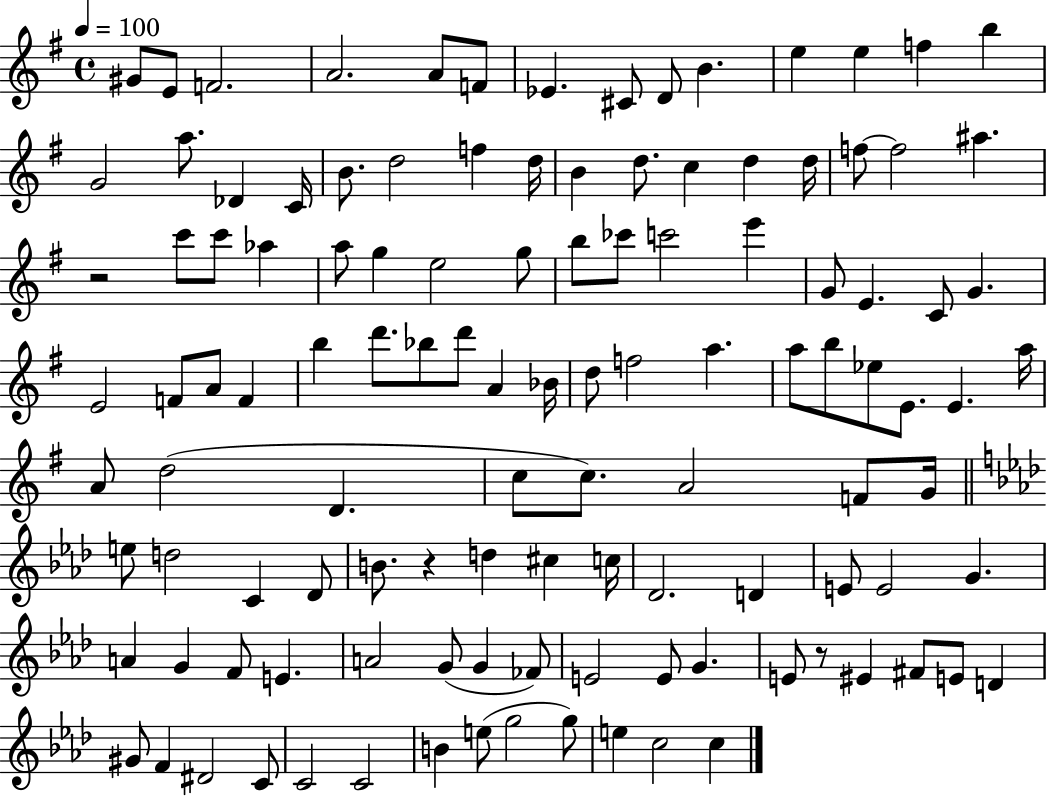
X:1
T:
M:C
L:1/8
Q:1/4=100
K:G
^G E =F6 | A6 A =F | _E3 ^C D B3 | e2 e2 =f2 b2 |
G4 a3/2 _D2 C/2 | B3/2 d4 =f2 d/2 | B2 d3/2 c2 d2 d/2 | =f- =f4 ^a3 |
z4 c' c' _a2 | a g2 e4 g | b _c' =c'4 e'2 | G E3 C G3 |
E4 =F A =F2 | b2 d'3/2 _b d' A2 _B/2 | d =f4 a3 | a b _e =E3/2 =E3 a/2 |
A (d4 D3 | c c3/2) A4 =F G/2 ||
K:Ab
=e =d4 C2 _D | =B3/2 z2 =d2 ^c2 =c/2 | D6 =D2 | =E =E4 G3 |
=A2 G2 F =E3 | =A4 (G G2 _F) | =E4 =E G3 | =E z ^E2 ^F =E =D2 |
^G F2 ^D4 C | C4 C4 | =B2 (=e g4 g) | =e2 c4 c2 |]